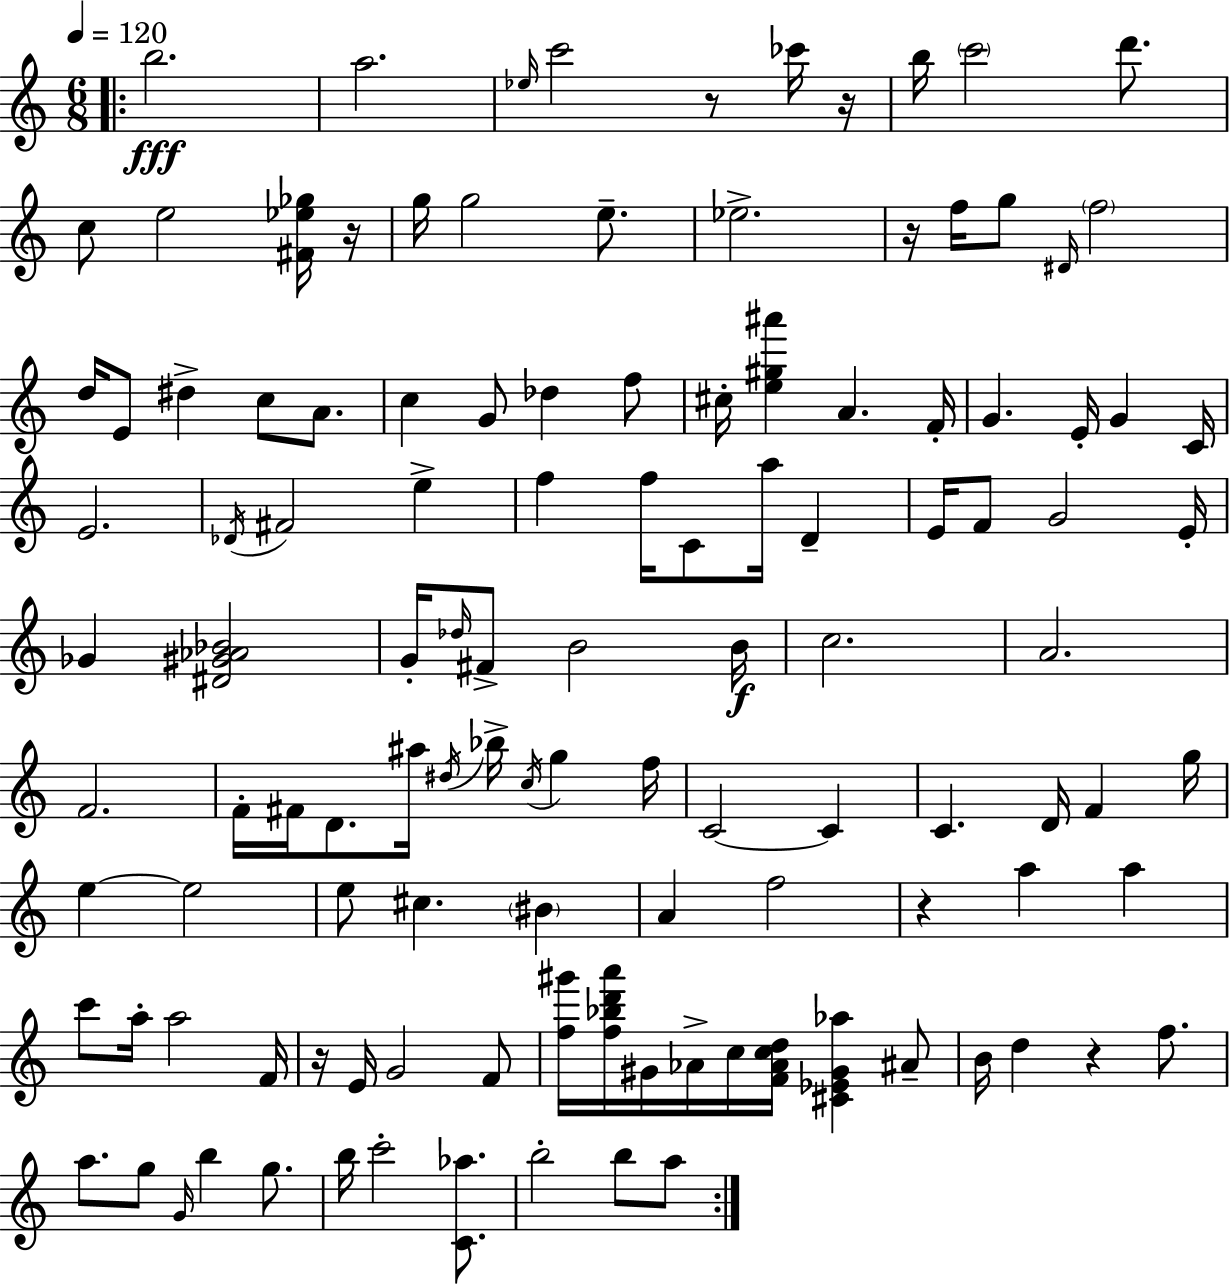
{
  \clef treble
  \numericTimeSignature
  \time 6/8
  \key a \minor
  \tempo 4 = 120
  \repeat volta 2 { \bar ".|:" b''2.\fff | a''2. | \grace { ees''16 } c'''2 r8 ces'''16 r16 | b''16 \parenthesize c'''2 d'''8. | \break c''8 e''2 <fis' ees'' ges''>16 r16 | g''16 g''2 e''8.-- | ees''2.-> | r16 f''16 g''8 \grace { dis'16 } \parenthesize f''2 | \break d''16 e'8 dis''4-> c''8 a'8. | c''4 g'8 des''4 f''8 | cis''16-. <e'' gis'' ais'''>4 a'4. f'16-. | g'4. e'16-. g'4 c'16 | \break e'2. | \acciaccatura { des'16 } fis'2 e''4-> | f''4 f''16 c'8 a''16 d'4-- | e'16 f'8 g'2 e'16-. | \break ges'4 <dis' gis' aes' bes'>2 | g'16-. \grace { des''16 } fis'8-> b'2 b'16\f | c''2. | a'2. | \break f'2. | f'16-. fis'16 d'8. ais''16 \acciaccatura { dis''16 } bes''16-> \acciaccatura { c''16 } g''4 f''16 | c'2~ c'4 | c'4. d'16 f'4 g''16 | \break e''4~ e''2 | e''8 cis''4. \parenthesize bis'4 | a'4 f''2 | r4 a''4 a''4 | \break c'''8 a''16-. a''2 f'16 | r16 e'16 g'2 f'8 | <f'' gis'''>16 <f'' bes'' d''' a'''>16 gis'16 aes'16-> c''16 <f' aes' c'' d''>16 <cis' ees' gis' aes''>4 ais'8-- | b'16 d''4 r4 f''8. | \break a''8. g''8 \grace { g'16 } b''4 g''8. | b''16 c'''2-. <c' aes''>8. | b''2-. b''8 a''8 | }
}